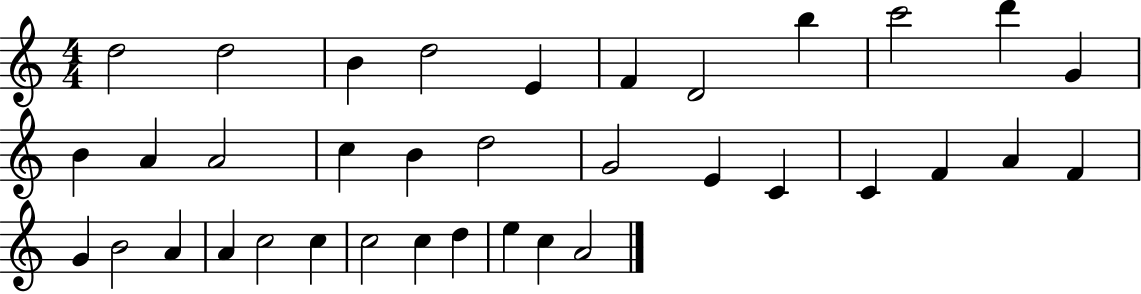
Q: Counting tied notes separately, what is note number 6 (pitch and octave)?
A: F4